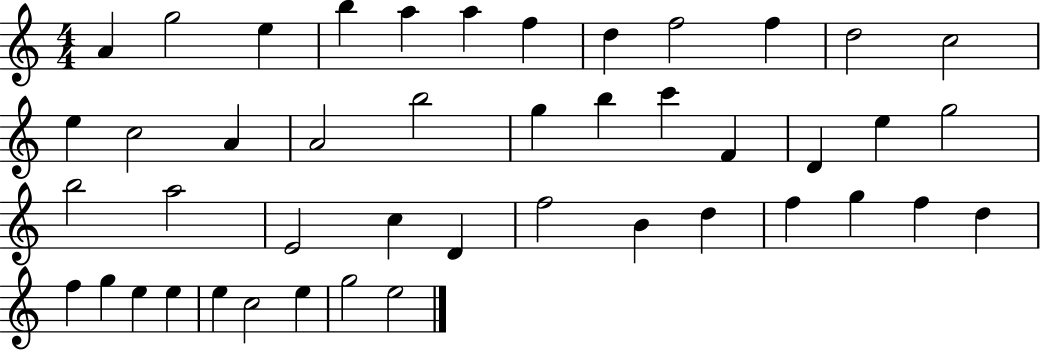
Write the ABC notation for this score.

X:1
T:
M:4/4
L:1/8
K:C
A2 g4 e2 | b2 a2 a2 f2 | d2 f4 f2 | d4 c4 |
e2 c4 A2 | A4 b4 | g2 b2 c'2 F2 | D2 e2 g4 |
b4 a4 | E4 c2 D2 | f4 B2 d2 | f2 g2 f2 d2 |
f2 g2 e2 e2 | e2 c4 e2 | g4 e4 |]